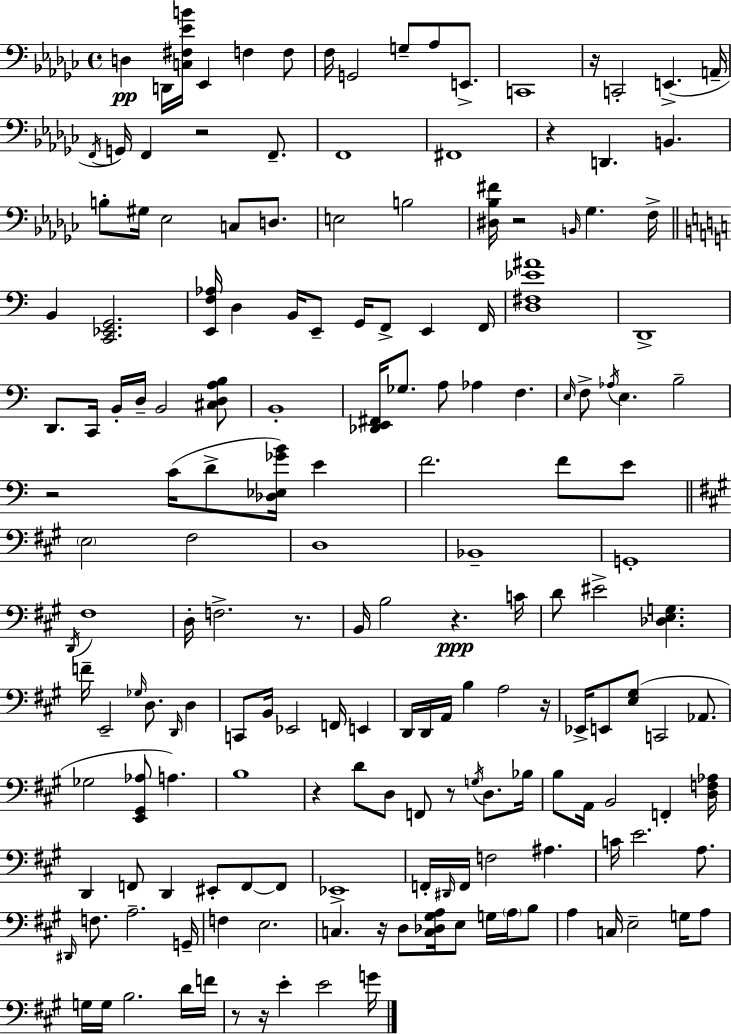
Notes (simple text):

D3/q D2/s [C3,F#3,Eb4,B4]/s Eb2/q F3/q F3/e F3/s G2/h G3/e Ab3/e E2/e. C2/w R/s C2/h E2/q. A2/s {F2/s} G2/s F2/q R/h F2/e. F2/w F#2/w R/q D2/q. B2/q. B3/e G#3/s Eb3/h C3/e D3/e. E3/h B3/h [D#3,Bb3,F#4]/s R/h {B2/s} Gb3/q. F3/s B2/q [C2,Eb2,G2]/h. [E2,F3,Ab3]/s D3/q B2/s E2/e G2/s F2/e E2/q F2/s [D3,F#3,Eb4,A#4]/w D2/w D2/e. C2/s B2/s D3/s B2/h [C#3,D3,A3,B3]/e B2/w [Db2,E2,F#2]/s Gb3/e. A3/e Ab3/q F3/q. {E3/s} F3/e {Ab3/s} E3/q. B3/h R/h C4/s D4/e [Db3,Eb3,Gb4,B4]/s E4/q F4/h. F4/e E4/e E3/h F#3/h D3/w Bb2/w G2/w {D2/s} F#3/w D3/s F3/h. R/e. B2/s B3/h R/q. C4/s D4/e E#4/h [Db3,E3,G3]/q. F4/s E2/h {Gb3/s} D3/e. {D2/s} D3/q C2/e B2/s Eb2/h F2/s E2/q D2/s D2/s A2/s B3/q A3/h R/s Eb2/s E2/e [E3,G#3]/e C2/h Ab2/e. Gb3/h [E2,G#2,Ab3]/e A3/q. B3/w R/q D4/e D3/e F2/e R/e {G3/s} D3/e. Bb3/s B3/e A2/s B2/h F2/q [D3,F3,Ab3]/s D2/q F2/e D2/q E#2/e F2/e F2/e Eb2/w F2/s {D#2/s} F2/s F3/h A#3/q. C4/s E4/h. A3/e. {D#2/s} F3/e. A3/h. G2/s F3/q E3/h. C3/q. R/s D3/e [C3,Db3,G#3,A3]/s E3/e G3/s A3/s B3/e A3/q C3/s E3/h G3/s A3/e G3/s G3/s B3/h. D4/s F4/s R/e R/s E4/q E4/h G4/s